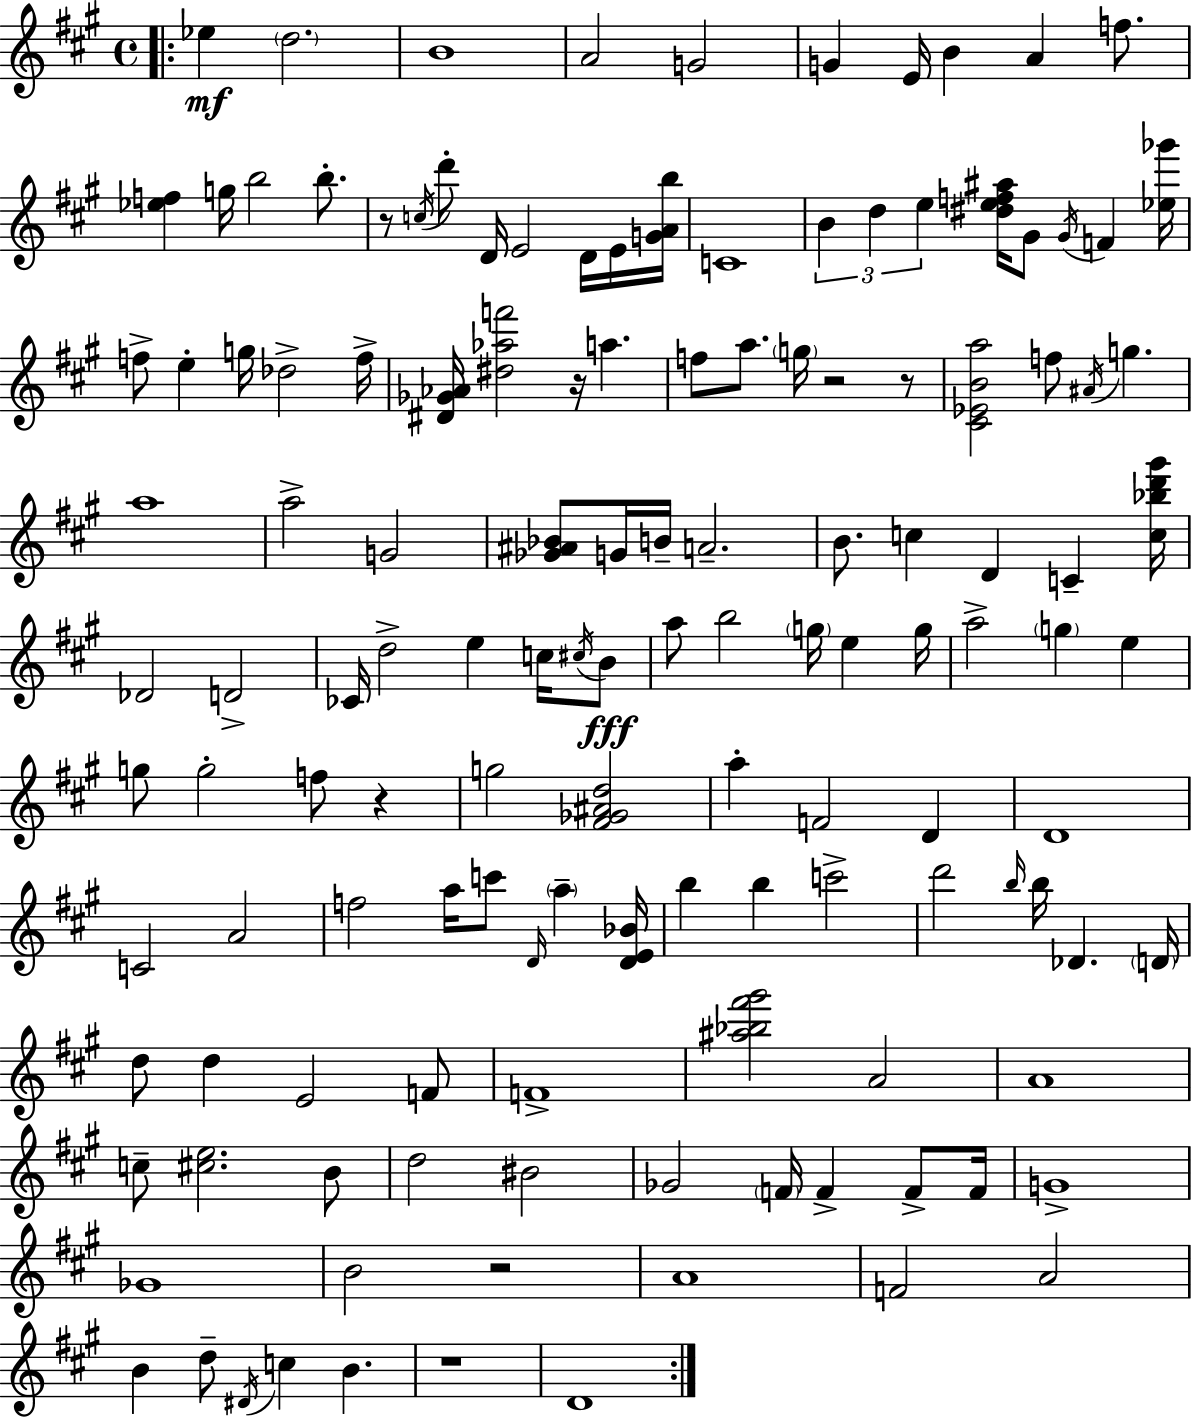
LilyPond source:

{
  \clef treble
  \time 4/4
  \defaultTimeSignature
  \key a \major
  \repeat volta 2 { \bar ".|:" ees''4\mf \parenthesize d''2. | b'1 | a'2 g'2 | g'4 e'16 b'4 a'4 f''8. | \break <ees'' f''>4 g''16 b''2 b''8.-. | r8 \acciaccatura { c''16 } d'''8-. d'16 e'2 d'16 e'16 <g' a' b''>16 | c'1 | \tuplet 3/2 { b'4 d''4 e''4 } <dis'' e'' f'' ais''>16 gis'8 \acciaccatura { gis'16 } f'4 <ees'' ges'''>16 | \break f''8-> e''4-. g''16 des''2-> f''16-> | <dis' ges' aes'>16 <dis'' aes'' f'''>2 r16 a''4. | f''8 a''8. \parenthesize g''16 r2 r8 | <cis' ees' b' a''>2 f''8 \acciaccatura { ais'16 } g''4. | \break a''1 | a''2-> g'2 | <ges' ais' bes'>8 g'16 b'16-- a'2.-- | b'8. c''4 d'4 c'4-- <c'' bes'' d''' gis'''>16 | \break des'2 d'2-> | ces'16 d''2-> e''4 c''16 \acciaccatura { cis''16 }\fff b'8 | a''8 b''2 \parenthesize g''16 e''4 g''16 | a''2-> \parenthesize g''4 e''4 | \break g''8 g''2-. f''8 r4 | g''2 <fis' ges' ais' d''>2 | a''4-. f'2 d'4 | d'1 | \break c'2 a'2 | f''2 a''16 c'''8 \grace { d'16 } \parenthesize a''4-- <d' e' bes'>16 | b''4 b''4 c'''2-> | d'''2 \grace { b''16 } b''16 des'4. \parenthesize d'16 | \break d''8 d''4 e'2 f'8 | f'1-> | <ais'' bes'' fis''' gis'''>2 a'2 | a'1 | \break c''8-- <cis'' e''>2. b'8 | d''2 bis'2 | ges'2 \parenthesize f'16 f'4-> f'8-> f'16 | g'1-> | \break ges'1 | b'2 r2 | a'1 | f'2 a'2 | \break b'4 d''8-- \acciaccatura { dis'16 } c''4 b'4. | r1 | d'1 | }
}